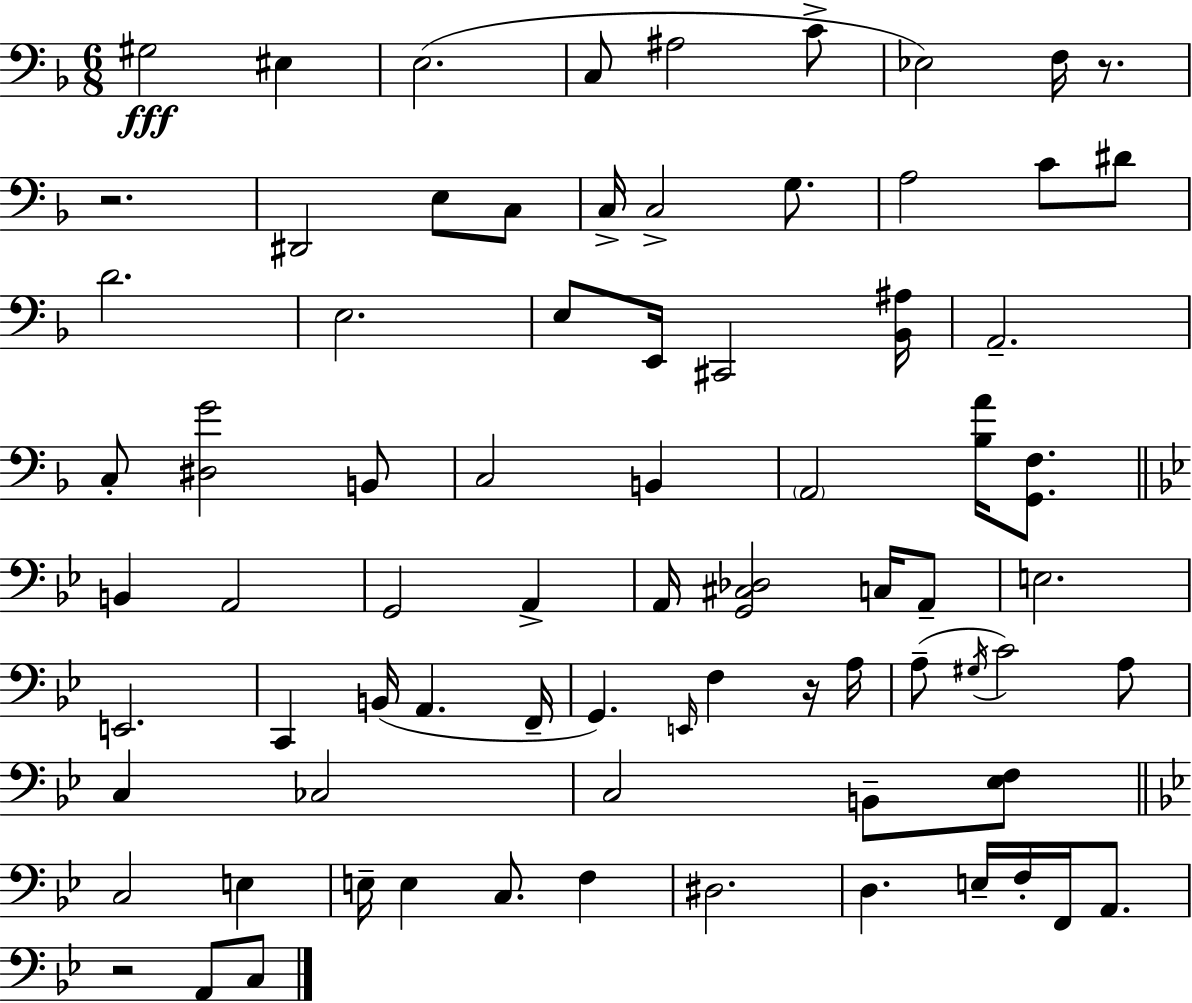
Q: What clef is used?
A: bass